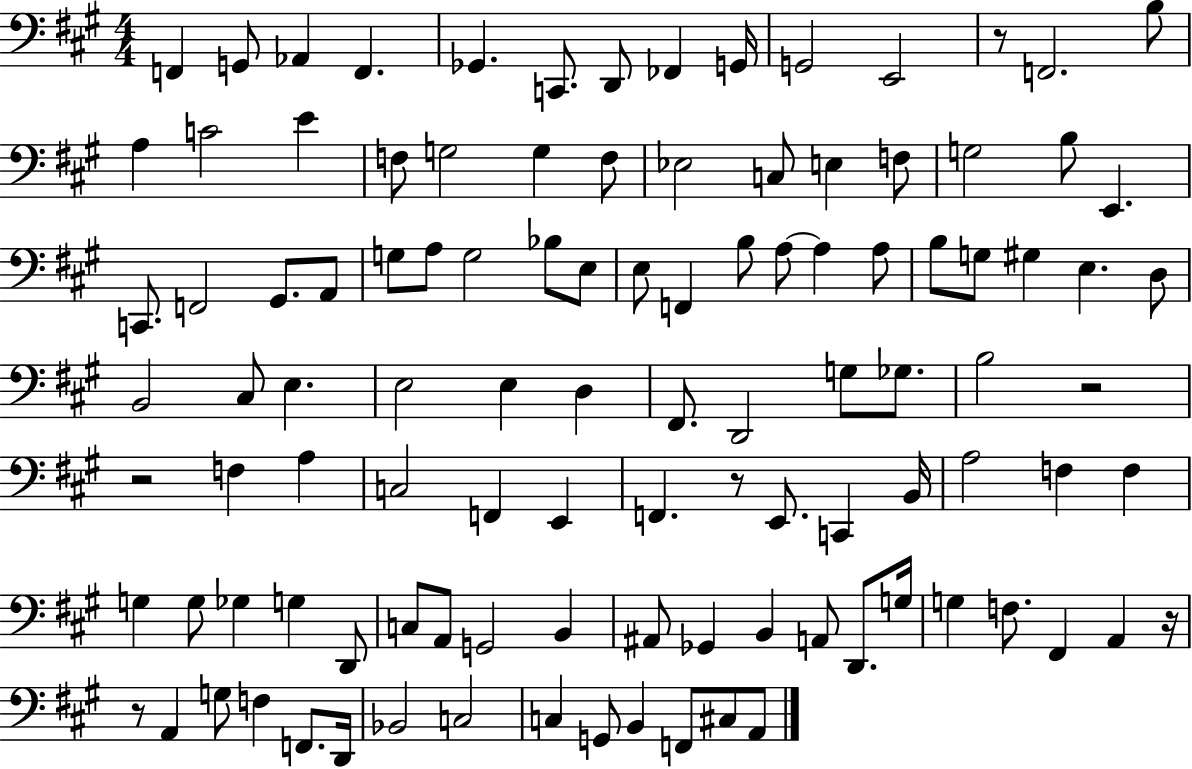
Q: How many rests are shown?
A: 6